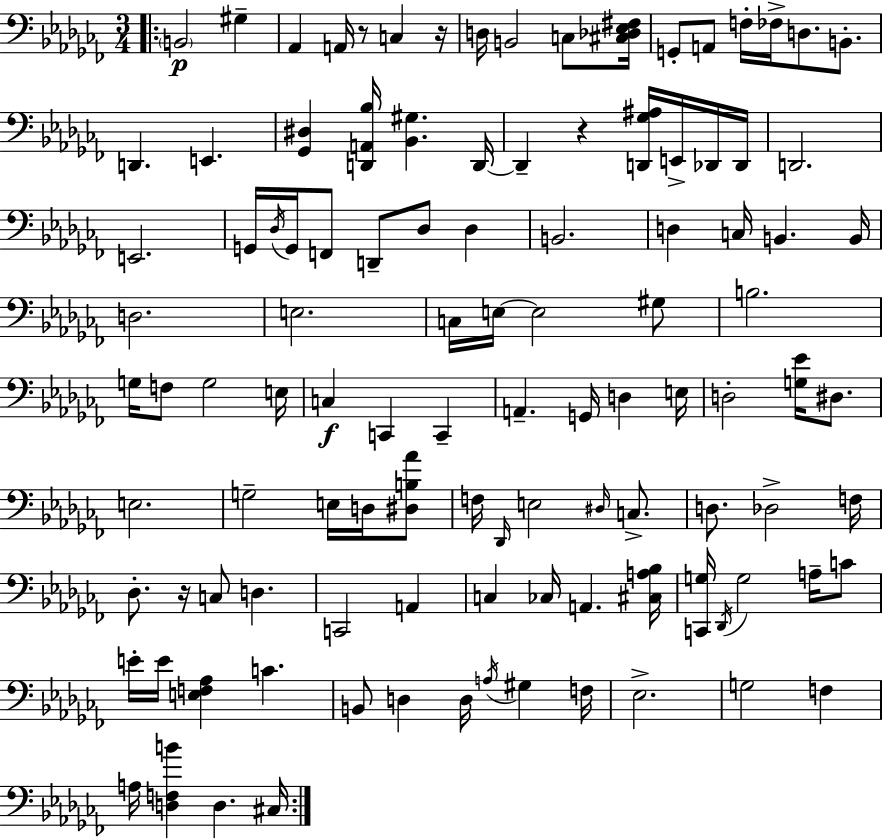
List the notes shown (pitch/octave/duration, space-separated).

B2/h G#3/q Ab2/q A2/s R/e C3/q R/s D3/s B2/h C3/e [C#3,Db3,Eb3,F#3]/s G2/e A2/e F3/s Fb3/s D3/e. B2/e. D2/q. E2/q. [Gb2,D#3]/q [D2,A2,Bb3]/s [Bb2,G#3]/q. D2/s D2/q R/q [D2,Gb3,A#3]/s E2/s Db2/s Db2/s D2/h. E2/h. G2/s {Db3/s} G2/s F2/e D2/e Db3/e Db3/q B2/h. D3/q C3/s B2/q. B2/s D3/h. E3/h. C3/s E3/s E3/h G#3/e B3/h. G3/s F3/e G3/h E3/s C3/q C2/q C2/q A2/q. G2/s D3/q E3/s D3/h [G3,Eb4]/s D#3/e. E3/h. G3/h E3/s D3/s [D#3,B3,Ab4]/e F3/s {Db2/s} E3/h {D#3/s} C3/e. D3/e. Db3/h F3/s Db3/e. R/s C3/e D3/q. C2/h A2/q C3/q Cb3/s A2/q. [C#3,A3,Bb3]/s [C2,G3]/s {Db2/s} G3/h A3/s C4/e E4/s E4/s [E3,F3,Ab3]/q C4/q. B2/e D3/q D3/s {A3/s} G#3/q F3/s Eb3/h. G3/h F3/q A3/s [D3,F3,B4]/q D3/q. C#3/s